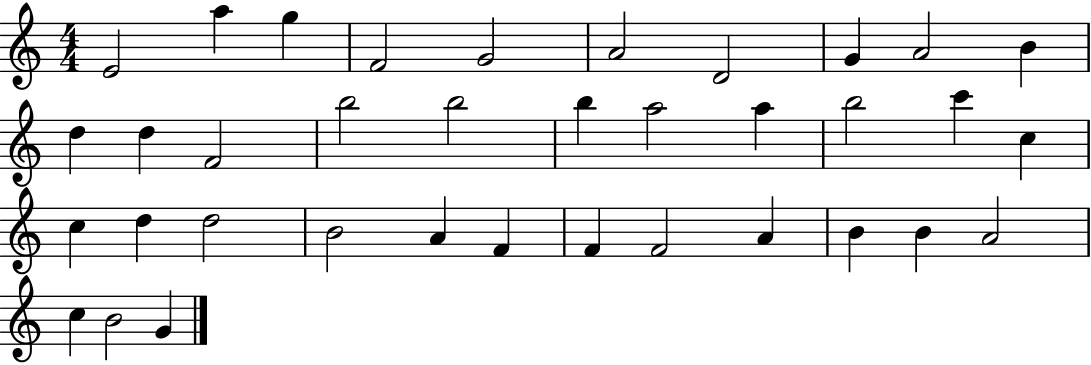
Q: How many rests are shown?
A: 0